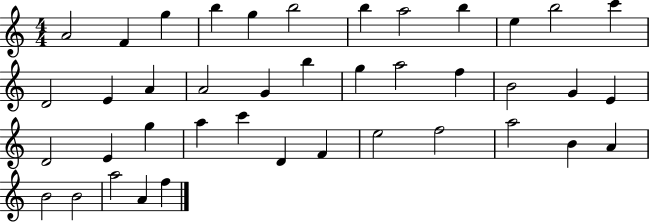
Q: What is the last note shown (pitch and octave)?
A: F5